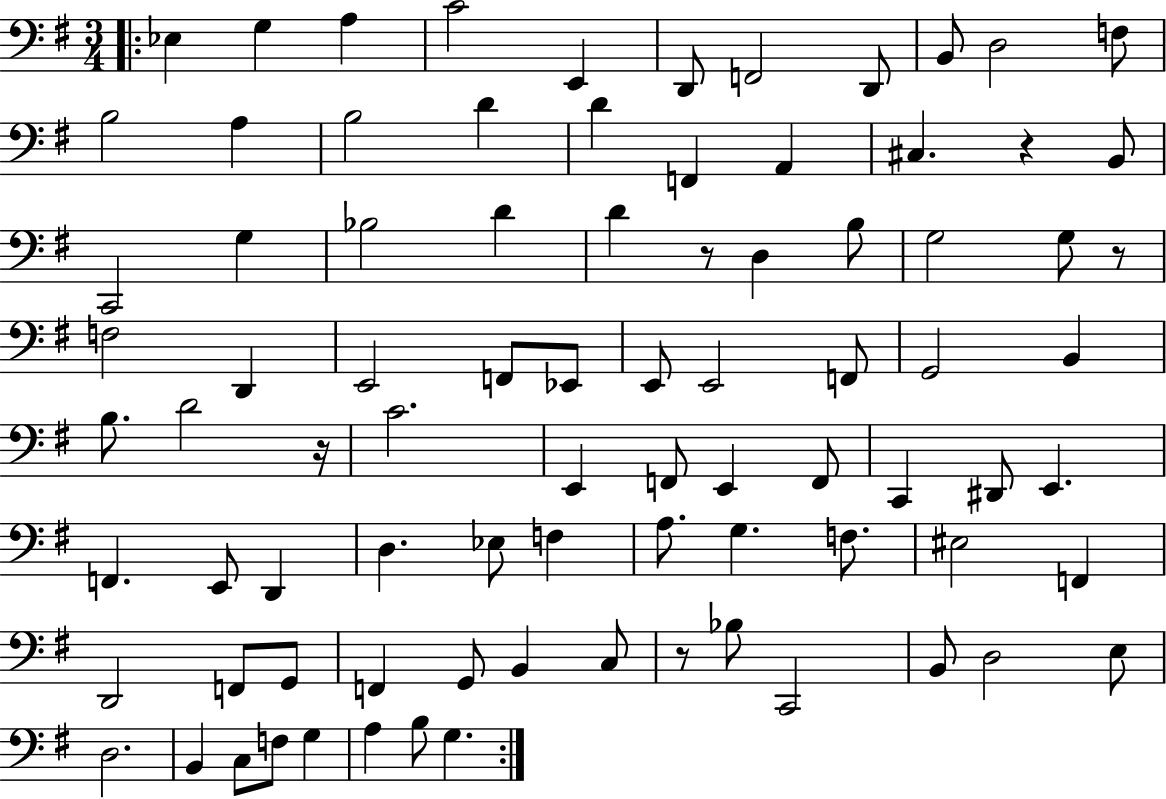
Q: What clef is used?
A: bass